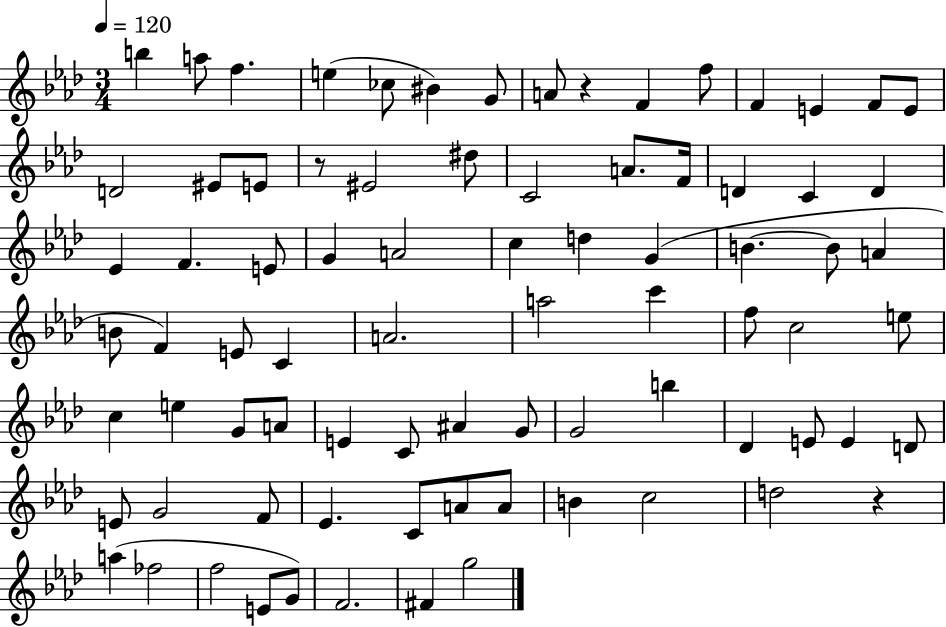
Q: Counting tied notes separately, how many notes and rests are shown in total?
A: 81